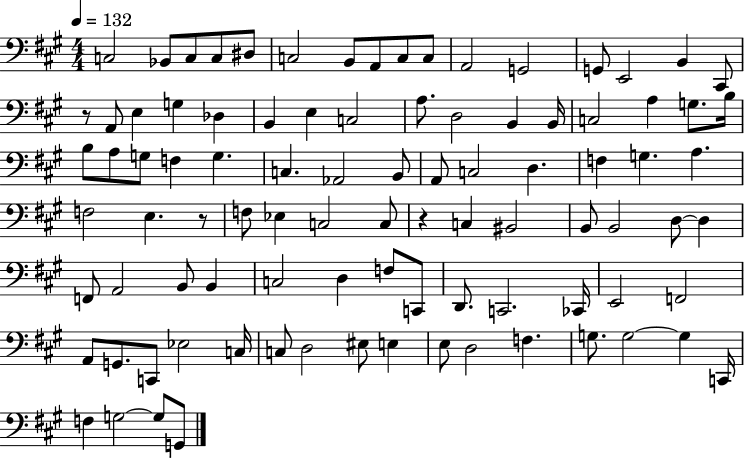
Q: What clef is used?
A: bass